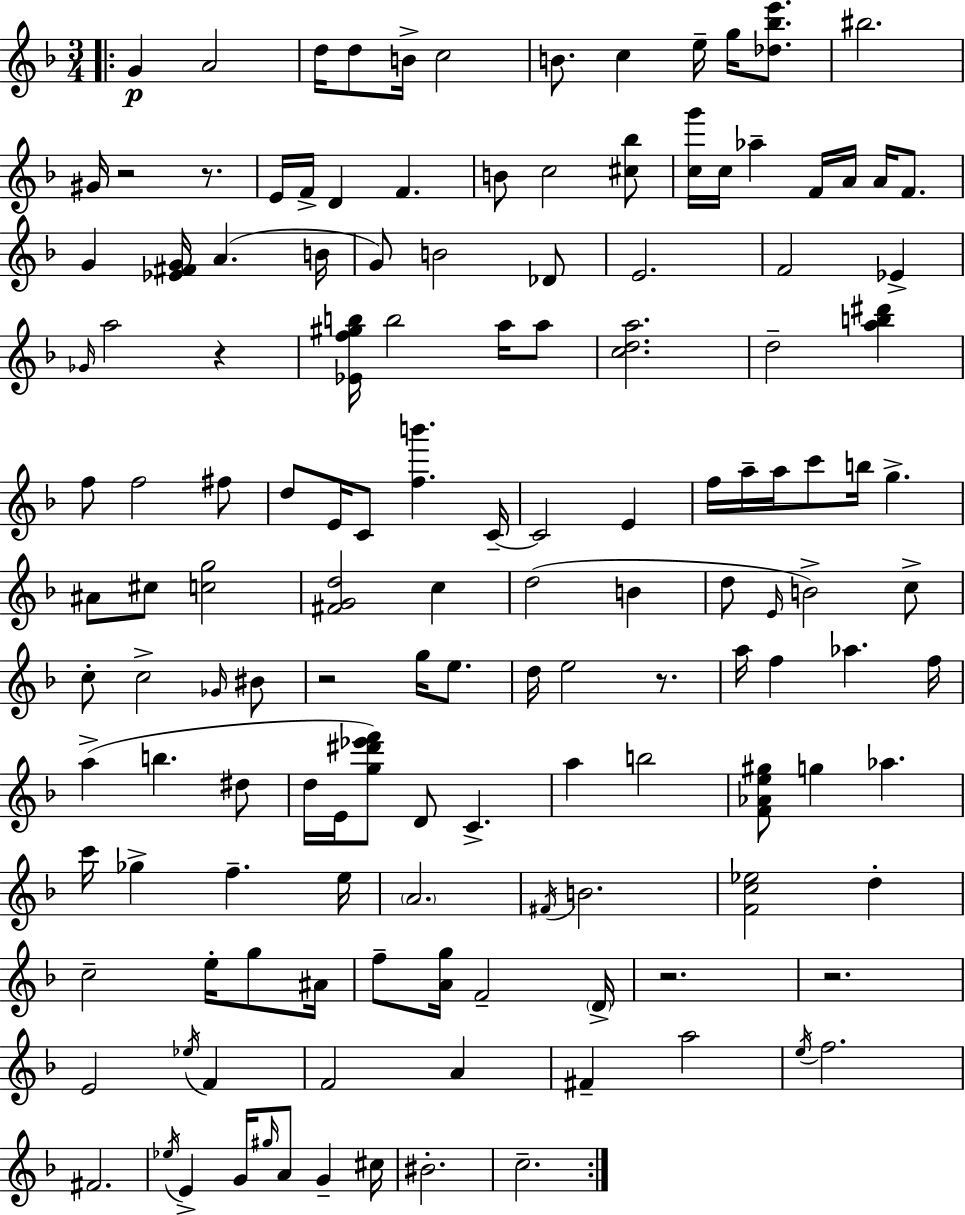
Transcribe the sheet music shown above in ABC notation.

X:1
T:
M:3/4
L:1/8
K:Dm
|: !p!G2 A4 | d/2 d !accent!=B/2 c4 | =B3/2 c2 !tenuto!e/2 g/2 [_d_be']3/2 | ^b6 |
^G/2 z4 z3/2 | E/2 !accent!F/2 D2 F3 | =B c4 [^c_b] | [cg']/2 c/2 !tenuto!_a2 F/2 =A/2 =A/2 F3/2 |
G2 [_E^FG]/2 (A3 =B/2 | G) =B4 _D | E6 | F4 !accent!_E2 |
{_G/2} a4 z2 | [_Ef^g=b]/2 =b4 a/2 a | [cda]6 | !tenuto!d4 [a=b^d']2 |
f f4 ^f | d E/2 C [f=b']3 !tenuto!C/2- | C4 E2 | f/2 !tenuto!a/2 a/2 c' =b/2 !accent!g3 |
^A ^c [=cg]4 | [^FGd]4 c2 | (d4 =B2 | d {E/2} !accent!=B4) !accent!c |
.c !accent!c4 {_G/2} ^B | z4 g/2 e3/2 | d/2 e4 z3/2 | a/2 f2 _a3 f/2 |
(!accent!a2 =b3 ^d | d/2 E/2 [g^d'_e'f']) =D !accent!C3 | a2 =b4 | [F_Ae^g] =g2 _a3 |
c'/2 !accent!_g2 !tenuto!f3 e/2 | A6 | {/^F/2} =B6 | [Fc_e]4 .d2 |
!tenuto!c4 .e/2 g ^A/2 | !tenuto!f [Ag]/2 !tenuto!F4 !accent!D/2 | z6 | z6 |
E4 {/_e/2} F2 | F4 A2 | !tenuto!^F2 a4 | {/e/2} f6 |
^F6 | {/_e/2} !accent!=E2 G/2 {^g/2} A !tenuto!=G2 ^c/2 | .^B6 | !tenuto!c6 :|